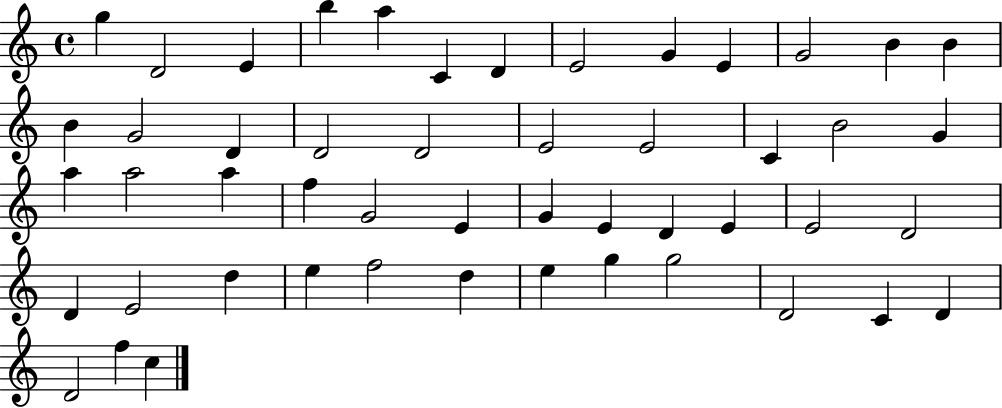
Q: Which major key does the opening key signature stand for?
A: C major